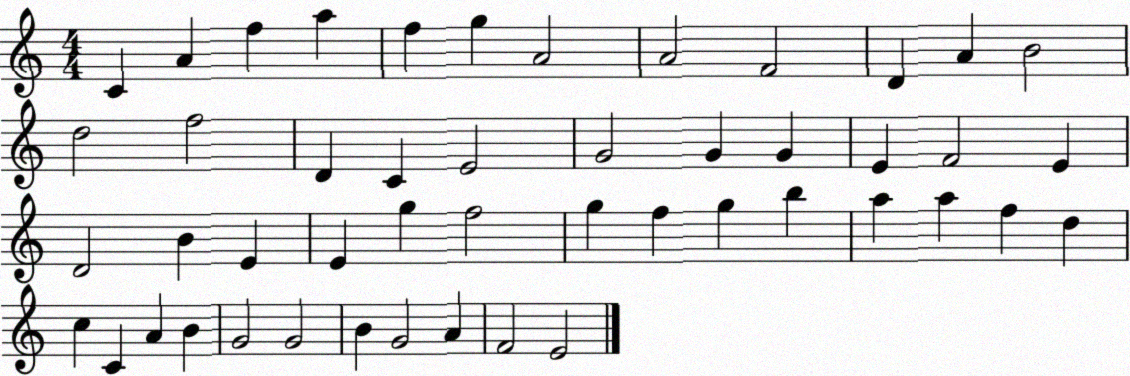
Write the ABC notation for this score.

X:1
T:
M:4/4
L:1/8
K:C
C2 A2 f2 a2 | f2 g2 A4 | A4 F4 | D2 A2 B4 |
d4 f4 | D2 C2 E4 | G4 G2 G2 | E2 F4 E2 |
D4 B2 E2 | E2 g2 f4 | g2 f2 g2 b2 | a2 a2 f2 d2 |
c2 C2 A2 B2 | G4 G4 | B2 G4 A2 | F4 E4 |]